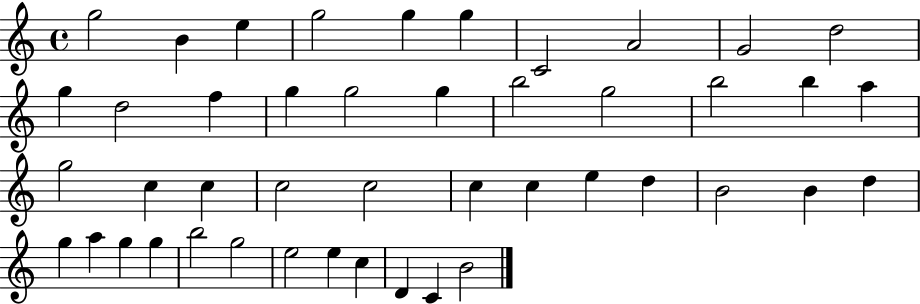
{
  \clef treble
  \time 4/4
  \defaultTimeSignature
  \key c \major
  g''2 b'4 e''4 | g''2 g''4 g''4 | c'2 a'2 | g'2 d''2 | \break g''4 d''2 f''4 | g''4 g''2 g''4 | b''2 g''2 | b''2 b''4 a''4 | \break g''2 c''4 c''4 | c''2 c''2 | c''4 c''4 e''4 d''4 | b'2 b'4 d''4 | \break g''4 a''4 g''4 g''4 | b''2 g''2 | e''2 e''4 c''4 | d'4 c'4 b'2 | \break \bar "|."
}